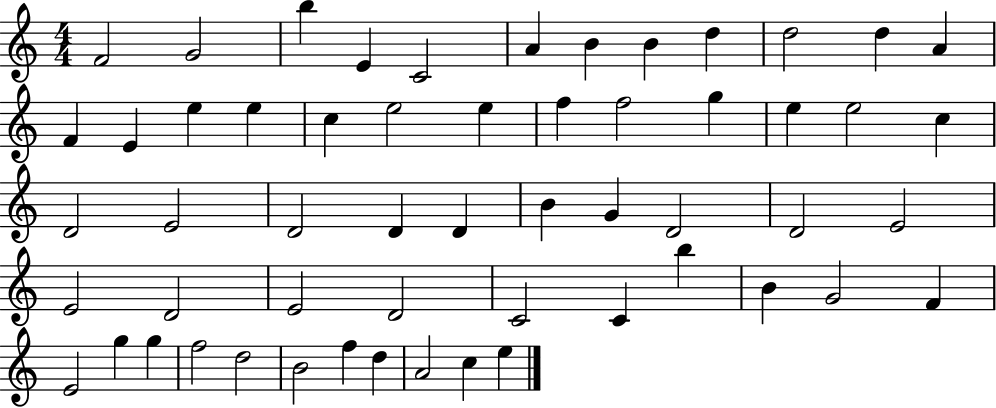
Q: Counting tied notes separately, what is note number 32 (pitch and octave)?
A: G4